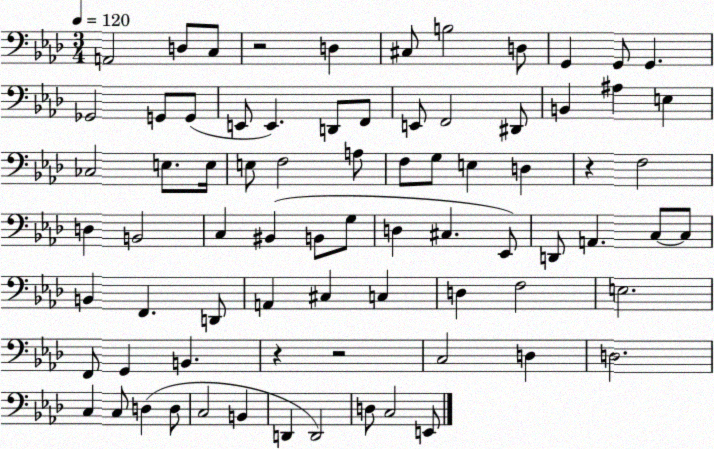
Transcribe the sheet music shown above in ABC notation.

X:1
T:
M:3/4
L:1/8
Q:1/4=120
K:Ab clef=bass
=A,,4 =D, C, | z4 =D,2 | ^C, =B,4 =D, | G,,2 G,, G,,3 |
_G,,4 =G,, (=G,, | =E,, =E,,3) =D,, F,, | =E,, F,,4 ^D,, | =B,,2 ^A,2 =E,2 |
_C,4 =E,3/2 =E,/2 | =E, F,4 =A, | F, G, =E,2 =D,2 | z2 F,4 |
=D,2 =B,,4 | C,2 (^B,,2 =B,, G, | =D,2 ^C,3 E,,) | =D,, =A,,3 C,- C, |
=B,,2 F,,3 =D,, | =A,,2 ^C,2 =C,2 | =D,2 F,4 | =E,6 |
F,, G,,2 =B,,3 | z2 z4 | C,4 =D,2 | =D,6 |
C,2 C, (=D,2 =D, | C,4 =B,,2 | =D,,2 =D,,4) | =D, C,4 =E,, |]